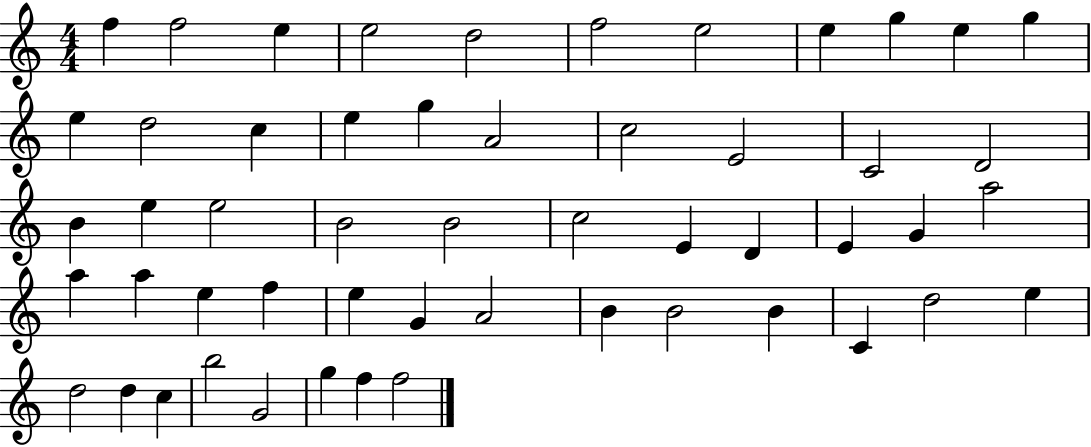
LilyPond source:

{
  \clef treble
  \numericTimeSignature
  \time 4/4
  \key c \major
  f''4 f''2 e''4 | e''2 d''2 | f''2 e''2 | e''4 g''4 e''4 g''4 | \break e''4 d''2 c''4 | e''4 g''4 a'2 | c''2 e'2 | c'2 d'2 | \break b'4 e''4 e''2 | b'2 b'2 | c''2 e'4 d'4 | e'4 g'4 a''2 | \break a''4 a''4 e''4 f''4 | e''4 g'4 a'2 | b'4 b'2 b'4 | c'4 d''2 e''4 | \break d''2 d''4 c''4 | b''2 g'2 | g''4 f''4 f''2 | \bar "|."
}